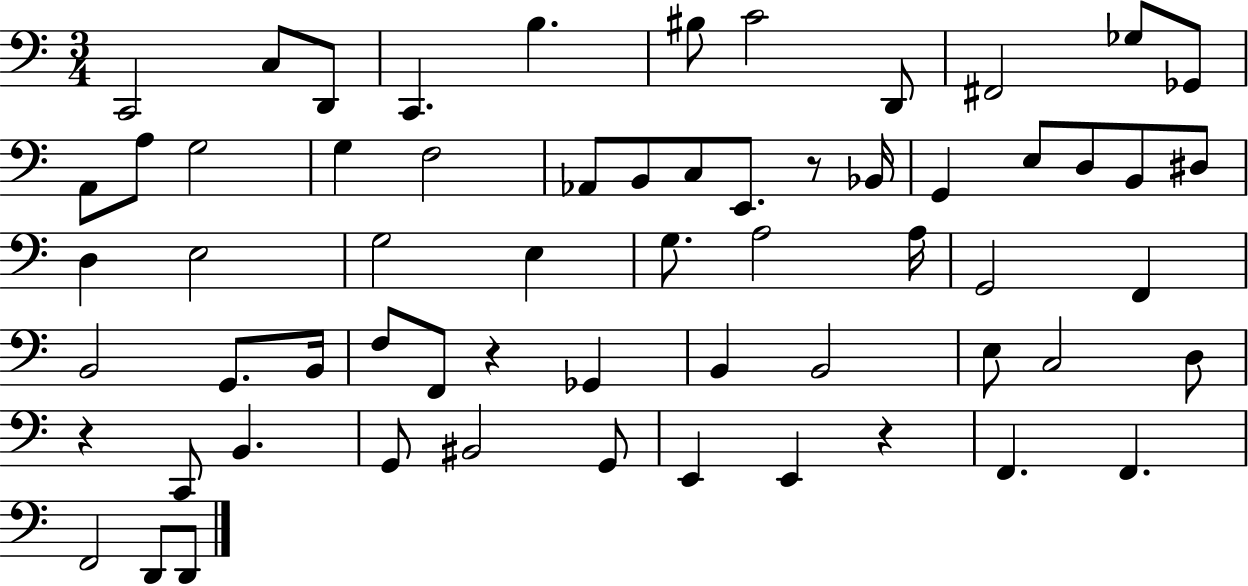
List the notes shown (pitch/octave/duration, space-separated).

C2/h C3/e D2/e C2/q. B3/q. B#3/e C4/h D2/e F#2/h Gb3/e Gb2/e A2/e A3/e G3/h G3/q F3/h Ab2/e B2/e C3/e E2/e. R/e Bb2/s G2/q E3/e D3/e B2/e D#3/e D3/q E3/h G3/h E3/q G3/e. A3/h A3/s G2/h F2/q B2/h G2/e. B2/s F3/e F2/e R/q Gb2/q B2/q B2/h E3/e C3/h D3/e R/q C2/e B2/q. G2/e B#2/h G2/e E2/q E2/q R/q F2/q. F2/q. F2/h D2/e D2/e